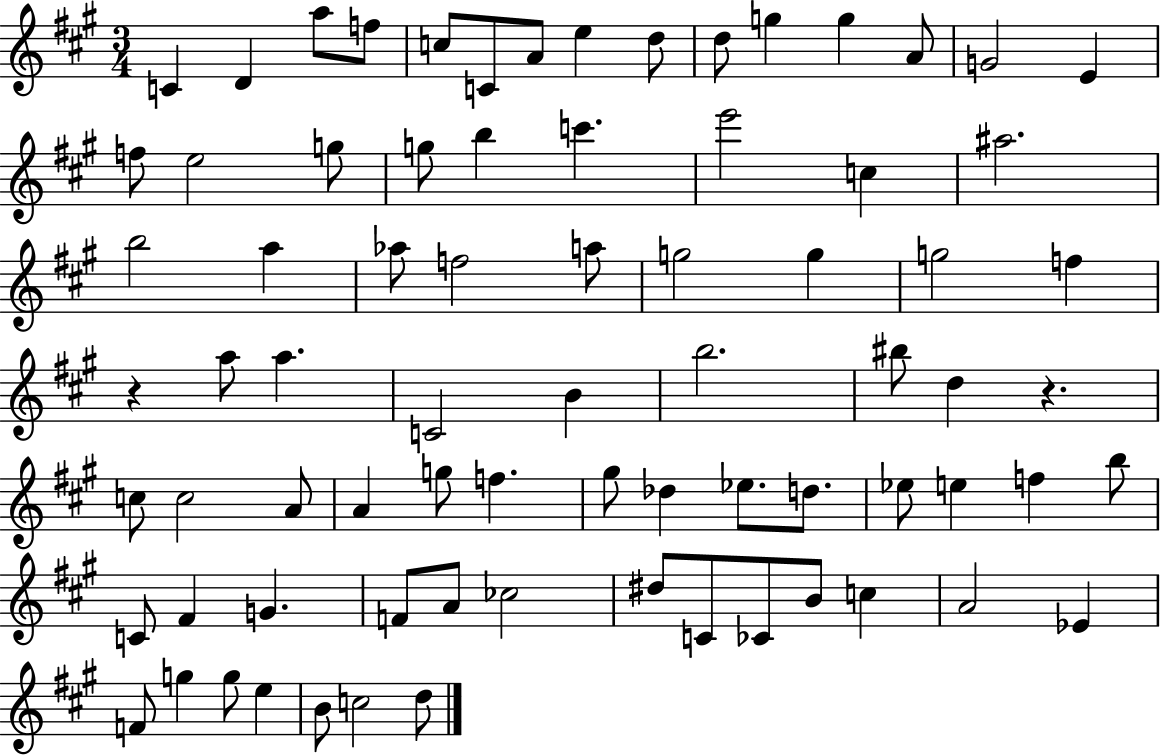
{
  \clef treble
  \numericTimeSignature
  \time 3/4
  \key a \major
  c'4 d'4 a''8 f''8 | c''8 c'8 a'8 e''4 d''8 | d''8 g''4 g''4 a'8 | g'2 e'4 | \break f''8 e''2 g''8 | g''8 b''4 c'''4. | e'''2 c''4 | ais''2. | \break b''2 a''4 | aes''8 f''2 a''8 | g''2 g''4 | g''2 f''4 | \break r4 a''8 a''4. | c'2 b'4 | b''2. | bis''8 d''4 r4. | \break c''8 c''2 a'8 | a'4 g''8 f''4. | gis''8 des''4 ees''8. d''8. | ees''8 e''4 f''4 b''8 | \break c'8 fis'4 g'4. | f'8 a'8 ces''2 | dis''8 c'8 ces'8 b'8 c''4 | a'2 ees'4 | \break f'8 g''4 g''8 e''4 | b'8 c''2 d''8 | \bar "|."
}